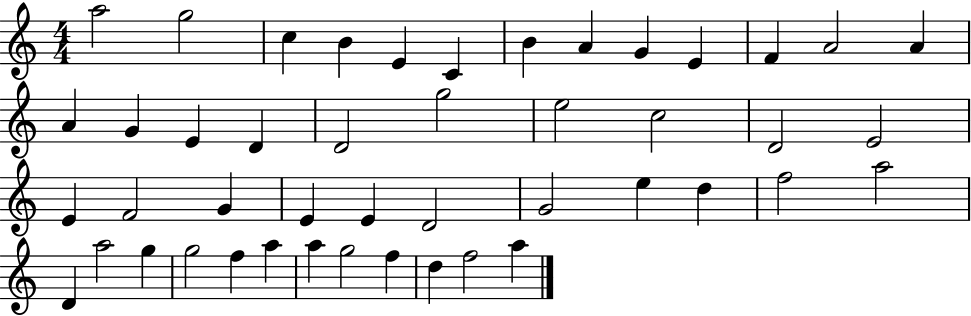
X:1
T:
M:4/4
L:1/8
K:C
a4 g4 | c2 B2 E2 C2 | B2 A2 G2 E2 | F2 A4 A2 |
A2 G2 E2 D2 | D4 g4 | e4 c4 | D4 E4 |
E2 F4 G2 | E2 E2 D4 | G4 e2 d2 | f4 a4 |
D2 a4 g2 | g4 f2 a2 | a2 g4 f2 | d2 f4 a2 |]